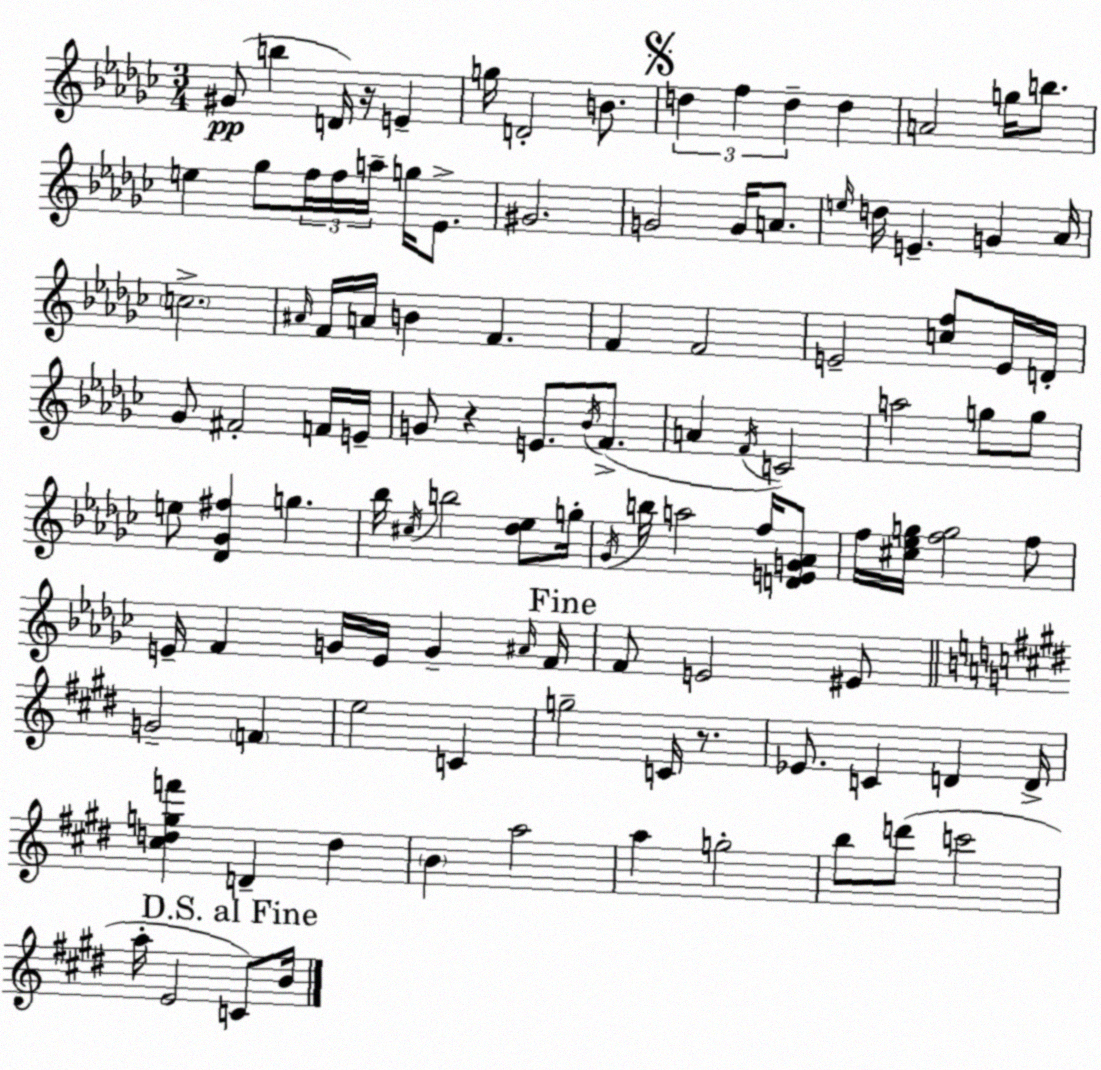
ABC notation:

X:1
T:
M:3/4
L:1/8
K:Ebm
(!pp!^G =b2 =D/2) z/2 !tenuto!=E2 | =g/2 .=D4 =B3/2 !segno!| (3=d2 f2 !tenuto!=d2 =d2 | =A4 =g/2 =b3/2 |
=e2 g (3f/2 f/2 !tenuto!=a/2 =g/2 !accent!_E3/2 | ^G6 | =G4 =G/2 =A3/2 | {=e/2} =d/2 !tenuto!=E3 =G2 A/2 |
!accent!=c6 | {^A/2} F/2 =A/2 =B2 F3 | F2 F4 | !tenuto!=E4 [=cf] =E/2 .=D/2 |
G .^F4 =F/2 !tenuto!=E/2 | =G z2 =E3/2 {/B/2} (!accent!F3/2 | =A2 {/F/2} =C4) | =a4 =g =g |
=e [DG^f]2 =g3 | b/2 {/^c/2} =b4 [de] .=g/2 | {/G/2} =b/2 =a4 f/2 [=D=E=G_A] | f/2 [^ce=g]/2 [f=g]4 f |
!tenuto!=E/2 F2 =G/2 =E/2 !tenuto!=G2 {^A/2} F/2 "^Fine"| F =E4 ^E ||
K:E
!tenuto!=G4 =F2 | e4 =C2 | !tenuto!=g4 =C/2 z3/2 | _E3/2 =C2 =D2 !accent!=D/2 |
[c=d=g=f']2 !tenuto!=D2 =d2 | B2 a4 | a2 .=g4 | b (=d' =c'4 |
.a/2 E4 =C) B/2 "^D.S. al Fine"|]